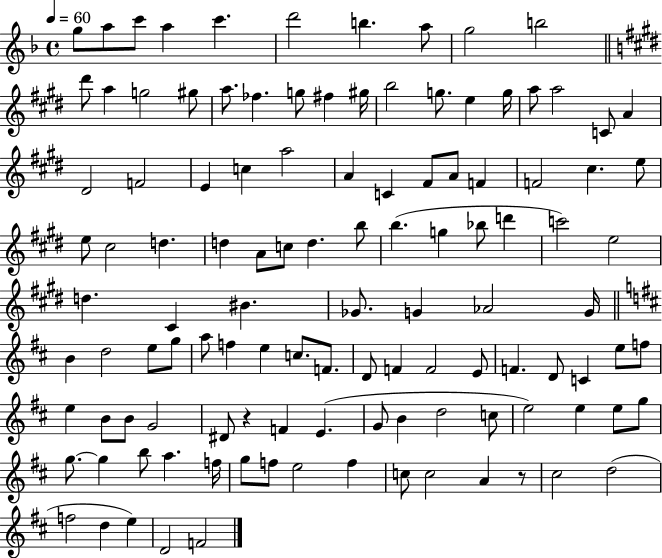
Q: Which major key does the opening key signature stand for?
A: F major